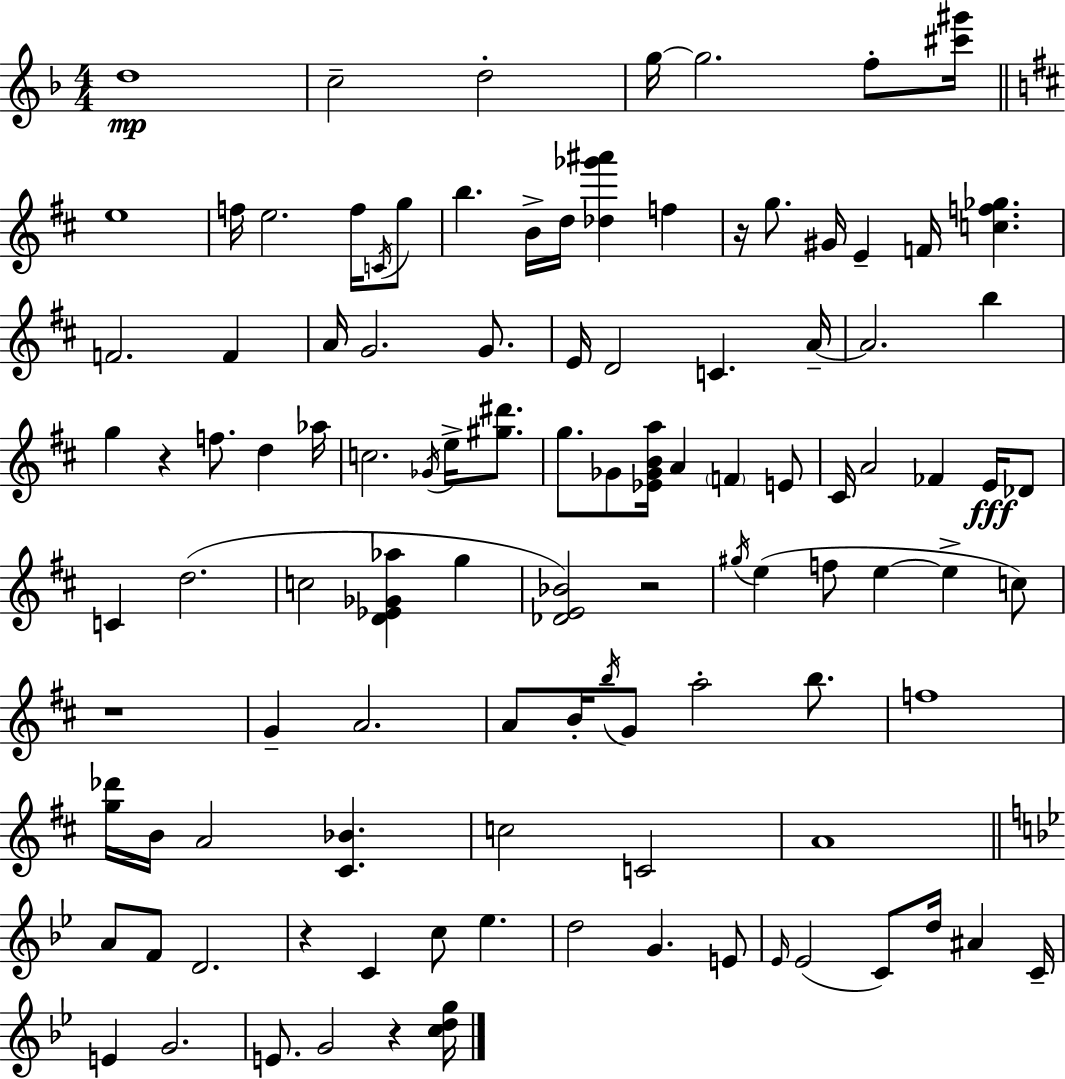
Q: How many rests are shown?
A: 6